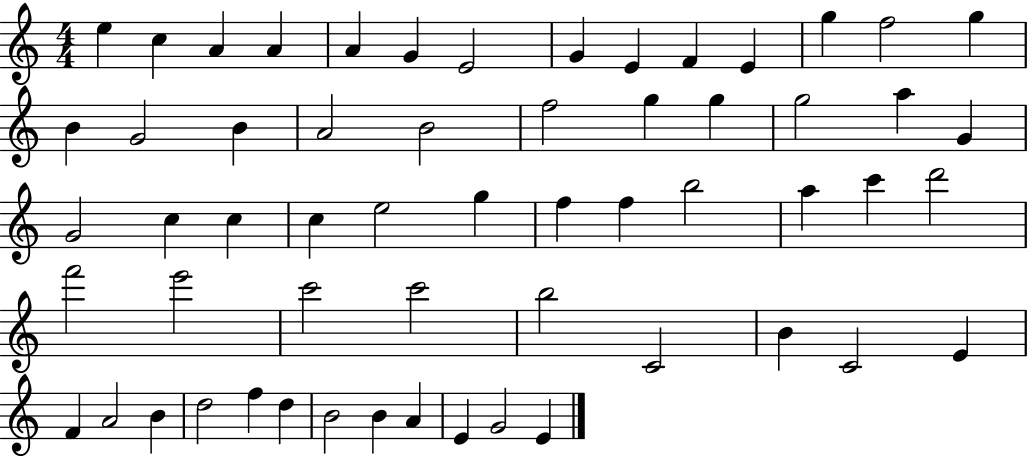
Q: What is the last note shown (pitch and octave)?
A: E4